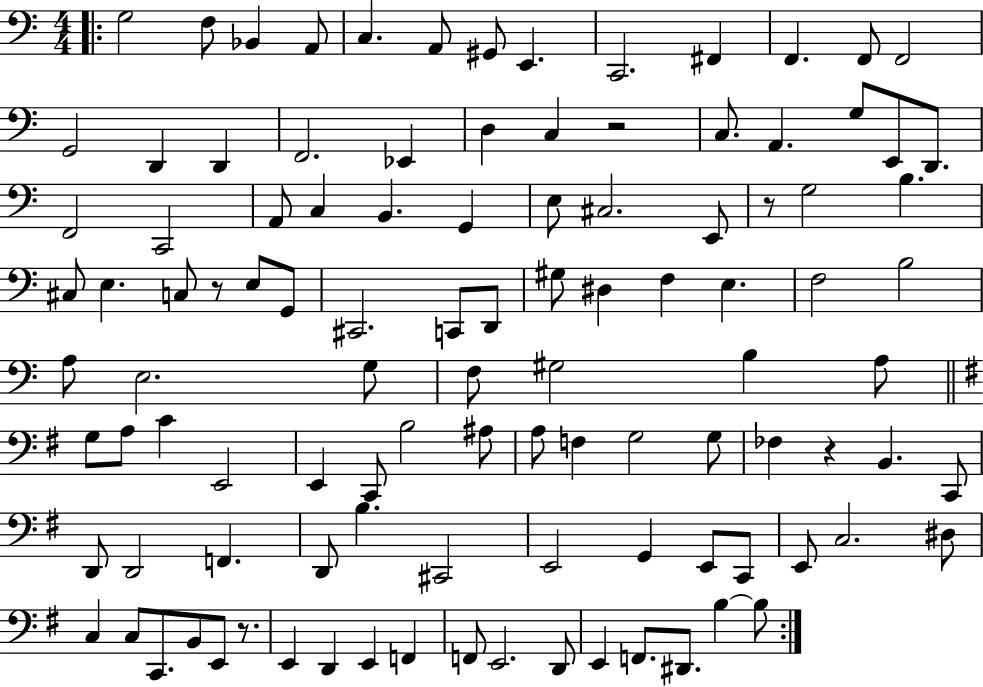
X:1
T:
M:4/4
L:1/8
K:C clef=bass
|: G,4 F, _B,,2 A,, | C,3 A,, ^G,, E,,3 | C,,6 ^F,,2 | F,,3 F,, F,,4 |
G,,4 D,,2 D,,2 | F,,6 _E,,2 | D,2 C,2 z4 | C,3/2 A,,3 G, E,, D,,3/2 |
F,,4 C,,4 | A,, C,2 B,,3 G,,2 | E, ^C,6 E,, | z G,4 B,3 |
^C, E,3 =C, z E, G,, | ^C,,6 =C,, D,, | ^G, ^D,2 F,2 E,3 | F,4 B,4 |
A, E,6 G, | F, ^G,4 B,2 A, ||
K:G clef=bass
G, A, C2 E,,4 | E,,2 C,, B,4 ^A, | A, =F,2 G,4 G, | _F,2 z2 B,,3 C,, |
D,, D,,4 =F,,3 | D,, B,3 ^C,,4 | E,,4 G,,2 E,, C,, | E,, C,6 ^D, |
C,2 C, C,,3/2 B,, E,, z3/2 | E,,2 D,,2 E,,2 =F,,2 | =F,, E,,6 D,, | E,,2 =F,,3/2 ^D,,3/2 B,2- B, :|